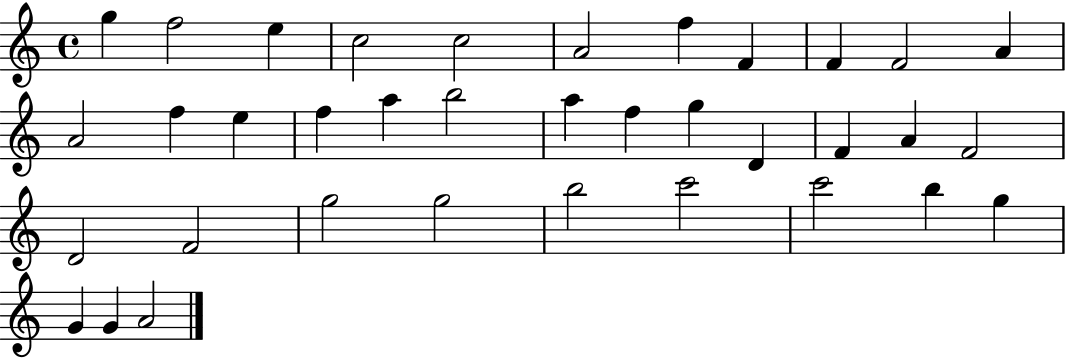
G5/q F5/h E5/q C5/h C5/h A4/h F5/q F4/q F4/q F4/h A4/q A4/h F5/q E5/q F5/q A5/q B5/h A5/q F5/q G5/q D4/q F4/q A4/q F4/h D4/h F4/h G5/h G5/h B5/h C6/h C6/h B5/q G5/q G4/q G4/q A4/h